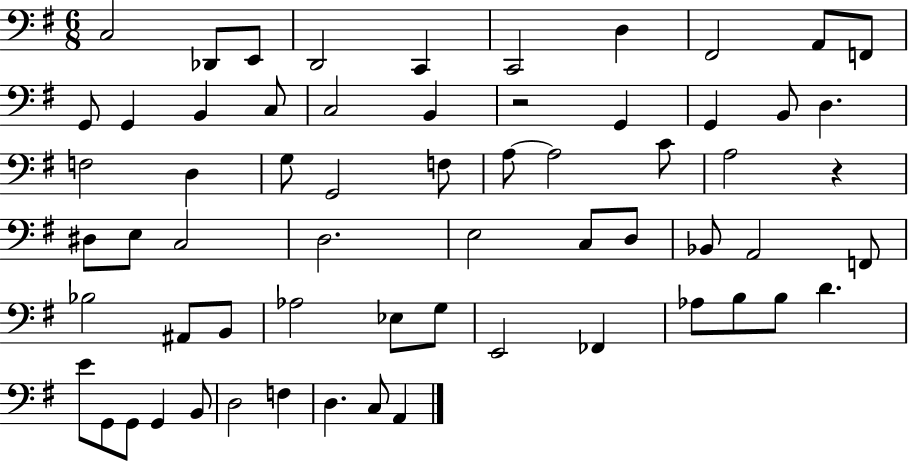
{
  \clef bass
  \numericTimeSignature
  \time 6/8
  \key g \major
  c2 des,8 e,8 | d,2 c,4 | c,2 d4 | fis,2 a,8 f,8 | \break g,8 g,4 b,4 c8 | c2 b,4 | r2 g,4 | g,4 b,8 d4. | \break f2 d4 | g8 g,2 f8 | a8~ a2 c'8 | a2 r4 | \break dis8 e8 c2 | d2. | e2 c8 d8 | bes,8 a,2 f,8 | \break bes2 ais,8 b,8 | aes2 ees8 g8 | e,2 fes,4 | aes8 b8 b8 d'4. | \break e'8 g,8 g,8 g,4 b,8 | d2 f4 | d4. c8 a,4 | \bar "|."
}